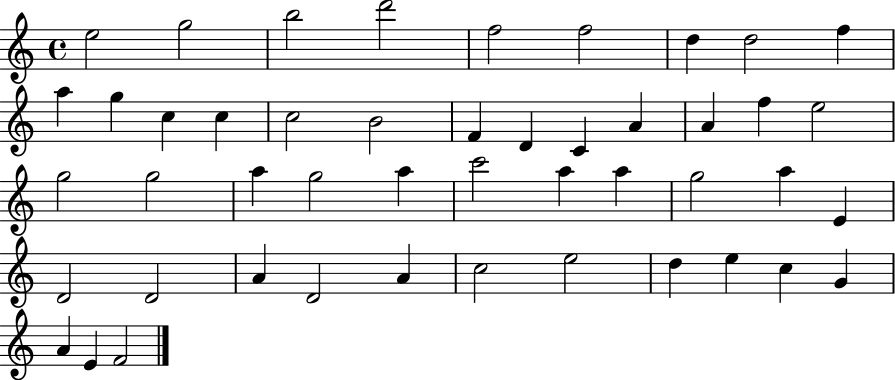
E5/h G5/h B5/h D6/h F5/h F5/h D5/q D5/h F5/q A5/q G5/q C5/q C5/q C5/h B4/h F4/q D4/q C4/q A4/q A4/q F5/q E5/h G5/h G5/h A5/q G5/h A5/q C6/h A5/q A5/q G5/h A5/q E4/q D4/h D4/h A4/q D4/h A4/q C5/h E5/h D5/q E5/q C5/q G4/q A4/q E4/q F4/h